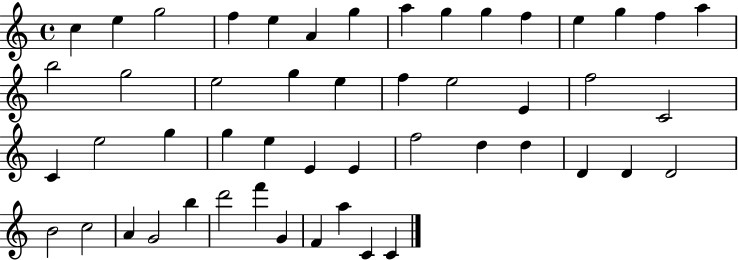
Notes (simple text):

C5/q E5/q G5/h F5/q E5/q A4/q G5/q A5/q G5/q G5/q F5/q E5/q G5/q F5/q A5/q B5/h G5/h E5/h G5/q E5/q F5/q E5/h E4/q F5/h C4/h C4/q E5/h G5/q G5/q E5/q E4/q E4/q F5/h D5/q D5/q D4/q D4/q D4/h B4/h C5/h A4/q G4/h B5/q D6/h F6/q G4/q F4/q A5/q C4/q C4/q